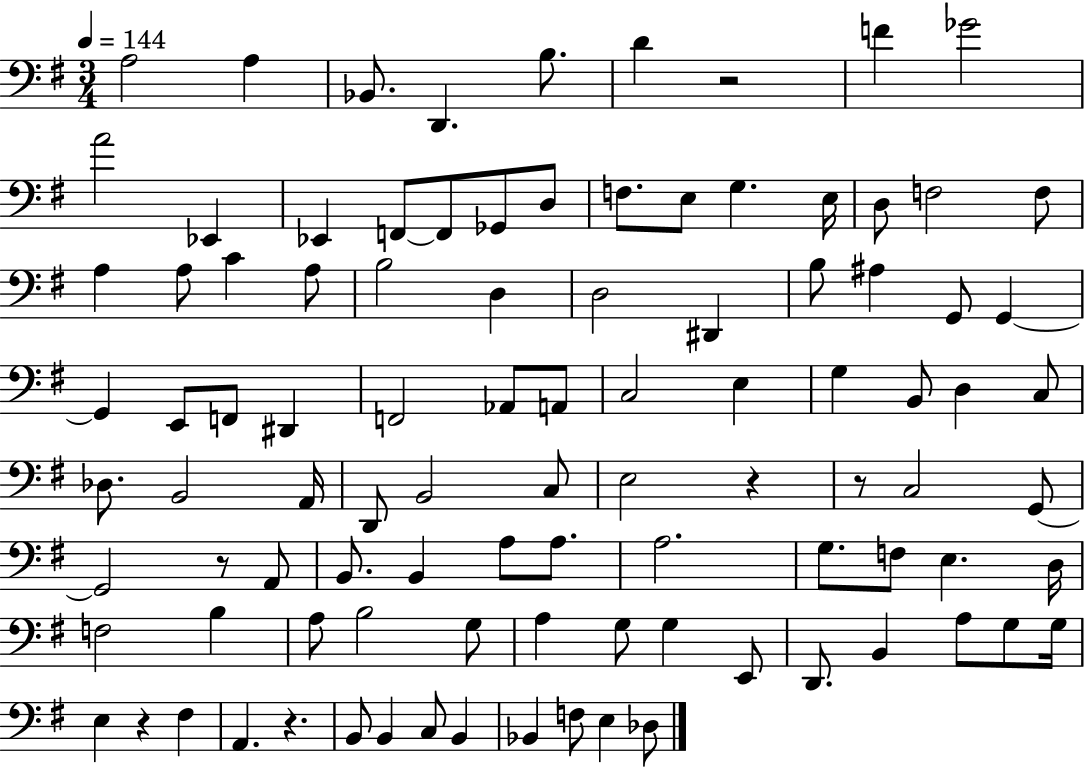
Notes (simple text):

A3/h A3/q Bb2/e. D2/q. B3/e. D4/q R/h F4/q Gb4/h A4/h Eb2/q Eb2/q F2/e F2/e Gb2/e D3/e F3/e. E3/e G3/q. E3/s D3/e F3/h F3/e A3/q A3/e C4/q A3/e B3/h D3/q D3/h D#2/q B3/e A#3/q G2/e G2/q G2/q E2/e F2/e D#2/q F2/h Ab2/e A2/e C3/h E3/q G3/q B2/e D3/q C3/e Db3/e. B2/h A2/s D2/e B2/h C3/e E3/h R/q R/e C3/h G2/e G2/h R/e A2/e B2/e. B2/q A3/e A3/e. A3/h. G3/e. F3/e E3/q. D3/s F3/h B3/q A3/e B3/h G3/e A3/q G3/e G3/q E2/e D2/e. B2/q A3/e G3/e G3/s E3/q R/q F#3/q A2/q. R/q. B2/e B2/q C3/e B2/q Bb2/q F3/e E3/q Db3/e